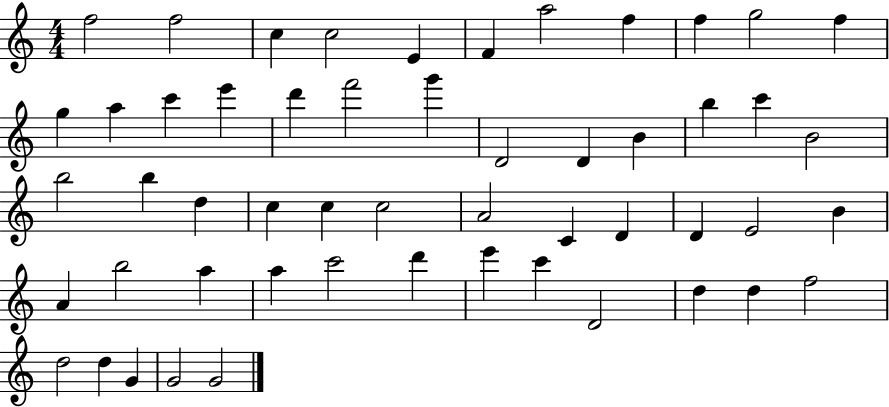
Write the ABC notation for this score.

X:1
T:
M:4/4
L:1/8
K:C
f4 f4 | c2 c4 E2 | F2 a4 f2 | f2 g4 f2 |
g2 a2 c'2 e'2 | d'2 f'4 g'2 | D4 D2 B2 | b2 c'2 B4 |
b4 b2 d2 | c2 c2 c4 | A4 C2 D2 | D2 E4 B2 |
A2 b4 a2 | a2 c'4 d'2 | e'2 c'2 D4 | d2 d2 f4 |
d4 d2 G2 | G4 G4 |]